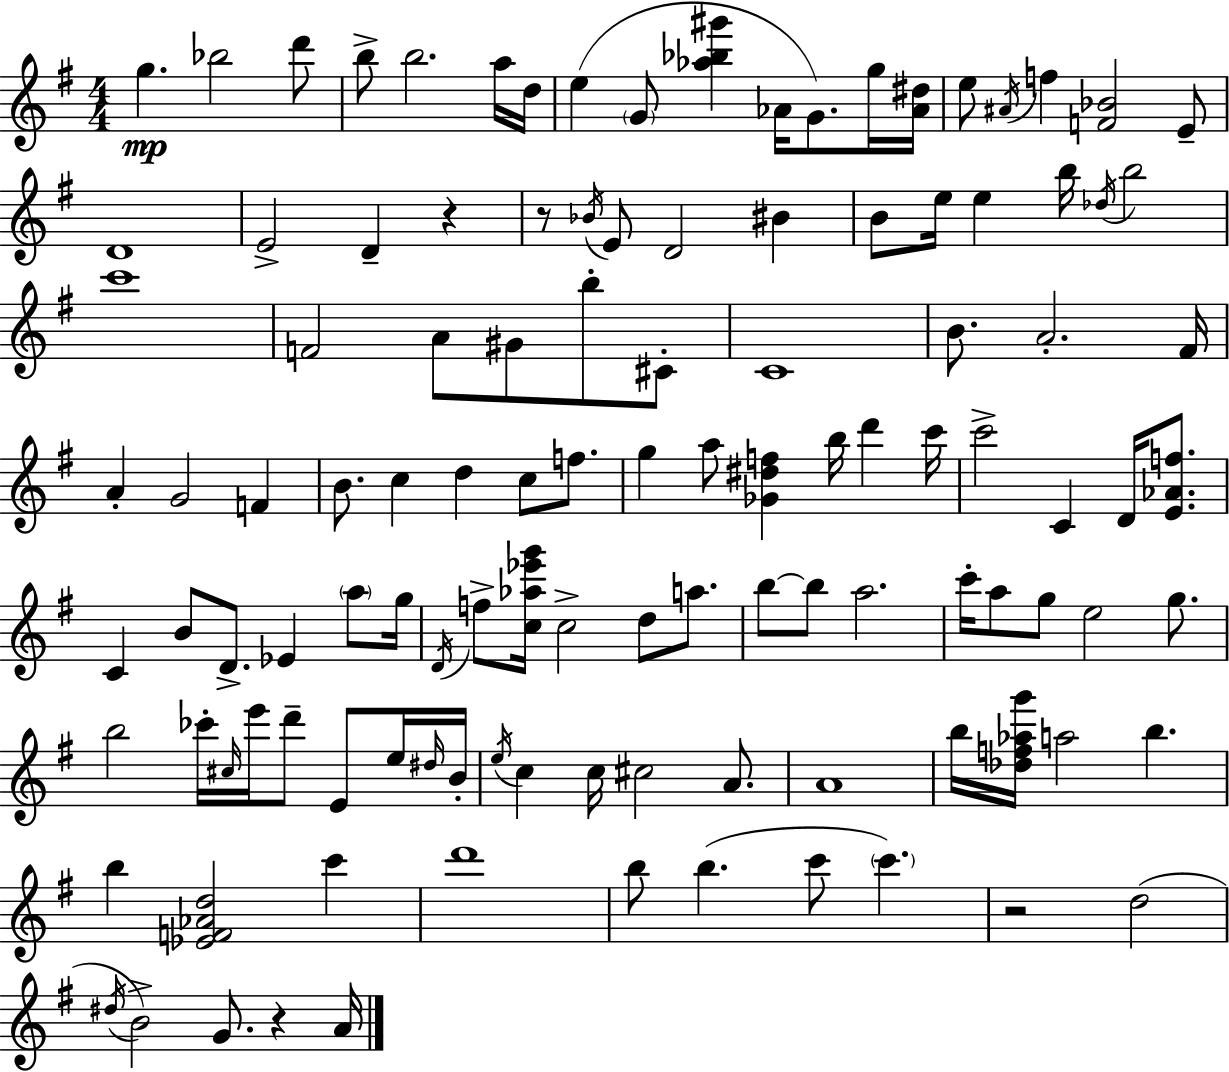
G5/q. Bb5/h D6/e B5/e B5/h. A5/s D5/s E5/q G4/e [Ab5,Bb5,G#6]/q Ab4/s G4/e. G5/s [Ab4,D#5]/s E5/e {A#4/s} F5/q [F4,Bb4]/h E4/e D4/w E4/h D4/q R/q R/e {Bb4/s} E4/e D4/h B#4/q B4/e E5/s E5/q B5/s {Db5/s} B5/h C6/w F4/h A4/e G#4/e B5/e C#4/e C4/w B4/e. A4/h. F#4/s A4/q G4/h F4/q B4/e. C5/q D5/q C5/e F5/e. G5/q A5/e [Gb4,D#5,F5]/q B5/s D6/q C6/s C6/h C4/q D4/s [E4,Ab4,F5]/e. C4/q B4/e D4/e. Eb4/q A5/e G5/s {D4/s} F5/e [C5,Ab5,Eb6,G6]/s C5/h D5/e A5/e. B5/e B5/e A5/h. C6/s A5/e G5/e E5/h G5/e. B5/h Cb6/s {C#5/s} E6/s D6/e E4/e E5/s {D#5/s} B4/s {E5/s} C5/q C5/s C#5/h A4/e. A4/w B5/s [Db5,F5,Ab5,G6]/s A5/h B5/q. B5/q [Eb4,F4,Ab4,D5]/h C6/q D6/w B5/e B5/q. C6/e C6/q. R/h D5/h {D#5/s} B4/h G4/e. R/q A4/s